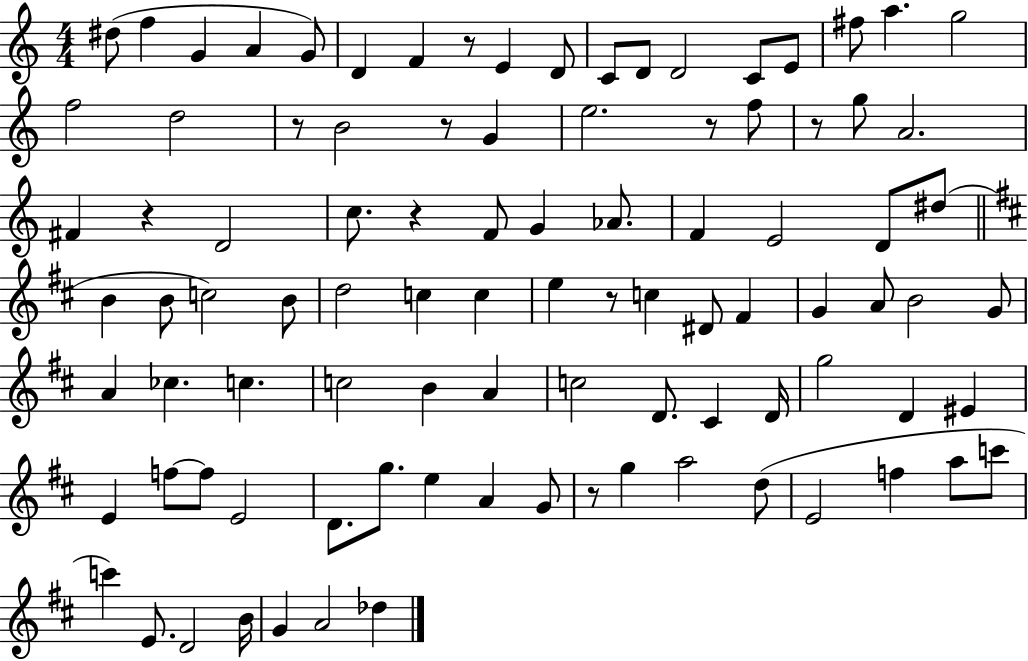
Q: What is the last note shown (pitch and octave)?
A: Db5